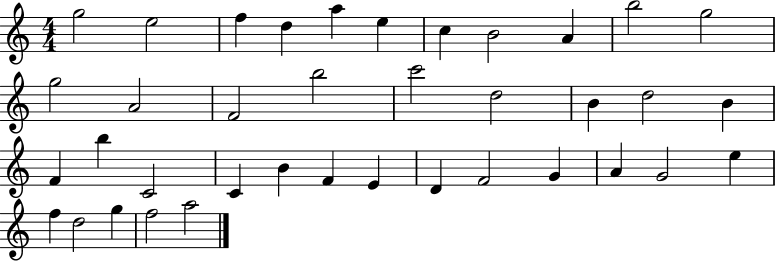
{
  \clef treble
  \numericTimeSignature
  \time 4/4
  \key c \major
  g''2 e''2 | f''4 d''4 a''4 e''4 | c''4 b'2 a'4 | b''2 g''2 | \break g''2 a'2 | f'2 b''2 | c'''2 d''2 | b'4 d''2 b'4 | \break f'4 b''4 c'2 | c'4 b'4 f'4 e'4 | d'4 f'2 g'4 | a'4 g'2 e''4 | \break f''4 d''2 g''4 | f''2 a''2 | \bar "|."
}